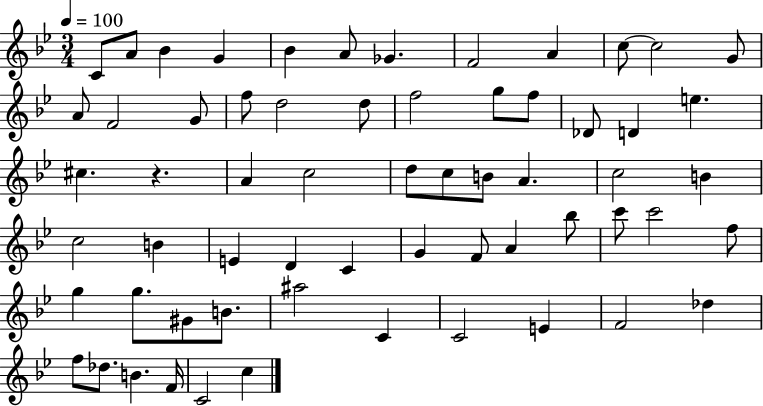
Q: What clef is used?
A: treble